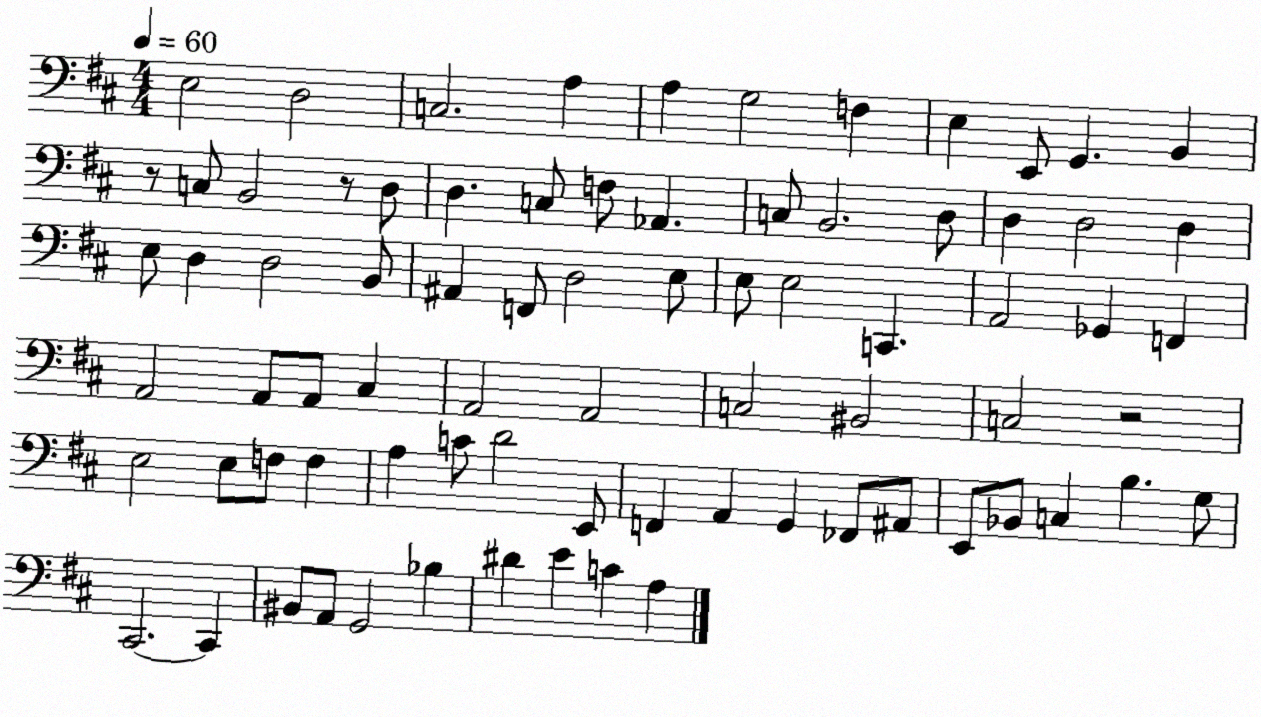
X:1
T:
M:4/4
L:1/8
Q:1/4=60
K:D clef=bass
E,4 D,4 | =C,6 A,2 | A,2 G,4 =F,2 | E,2 E,, G,,3 B,,2 |
z =C, B,,4 z D, | D,3 =C, =F, _A,,3 | =C, B,,6 D, | D,2 D,4 D,2 |
E, D,2 D,4 B,, | ^A,,2 =F,, D,4 E, | E, E,4 =C,,3 | A,,4 _G,,2 =F,,2 |
A,,4 A,, A,, C,2 | A,,4 A,,4 | =C,4 ^B,,4 | =C,4 z4 |
E,4 E, =F, =F,2 | A,2 =C D4 E,, | =F,,2 A,,2 G,,2 _F,, ^A,, | E,, _B,, =C,2 =B,3 G, |
C,,6- C,,2 | ^B,, A,, G,,4 _B,2 | ^D2 E2 =C2 A,2 |]